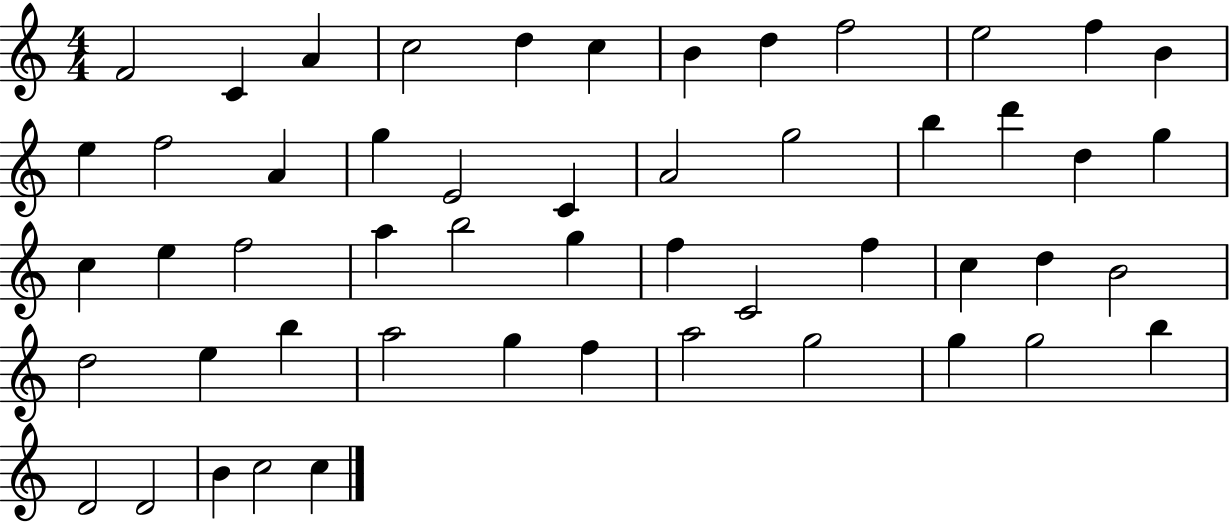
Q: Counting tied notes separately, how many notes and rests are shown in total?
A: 52